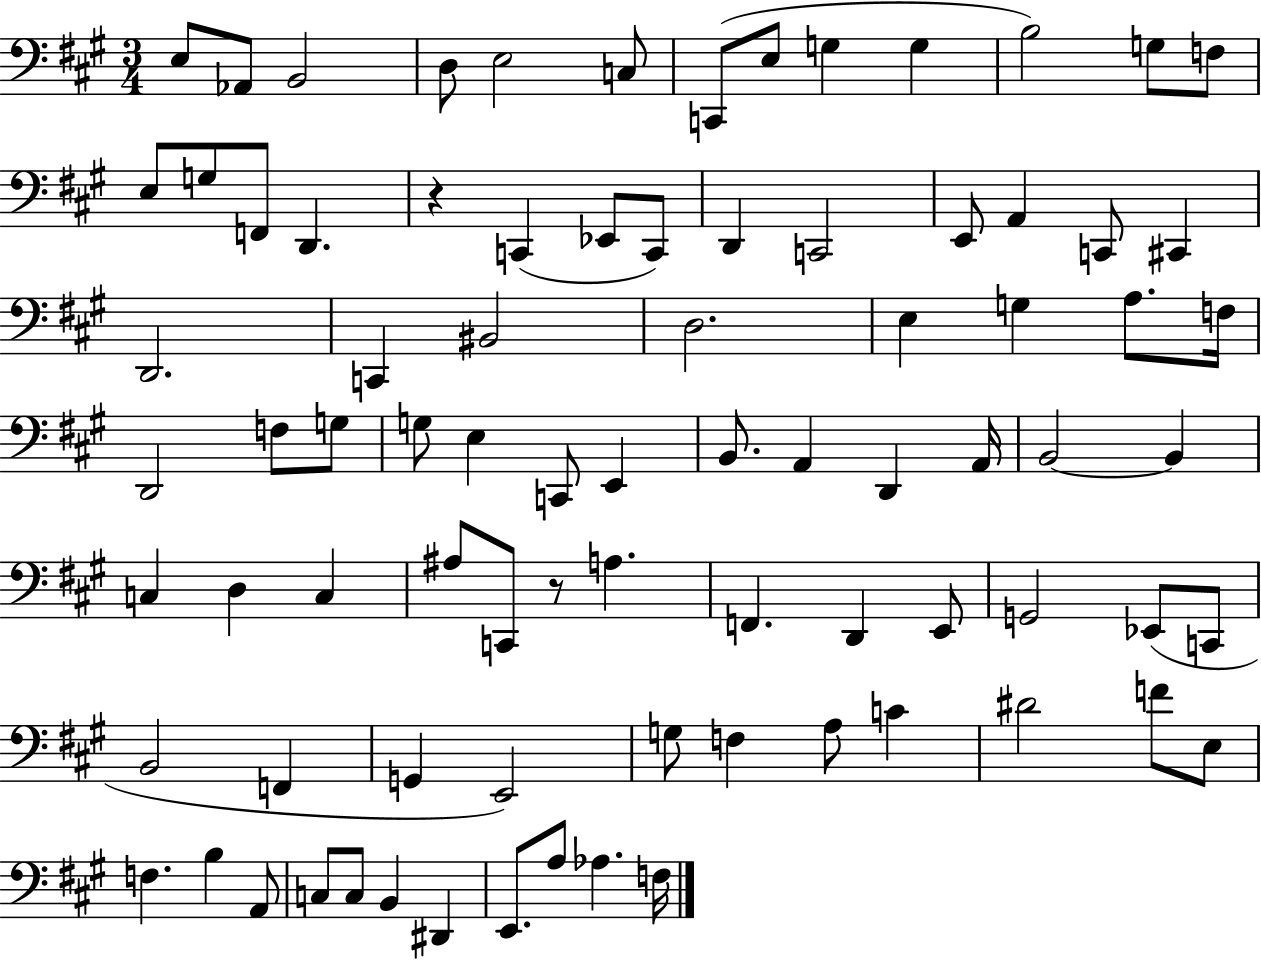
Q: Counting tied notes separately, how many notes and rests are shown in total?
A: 83